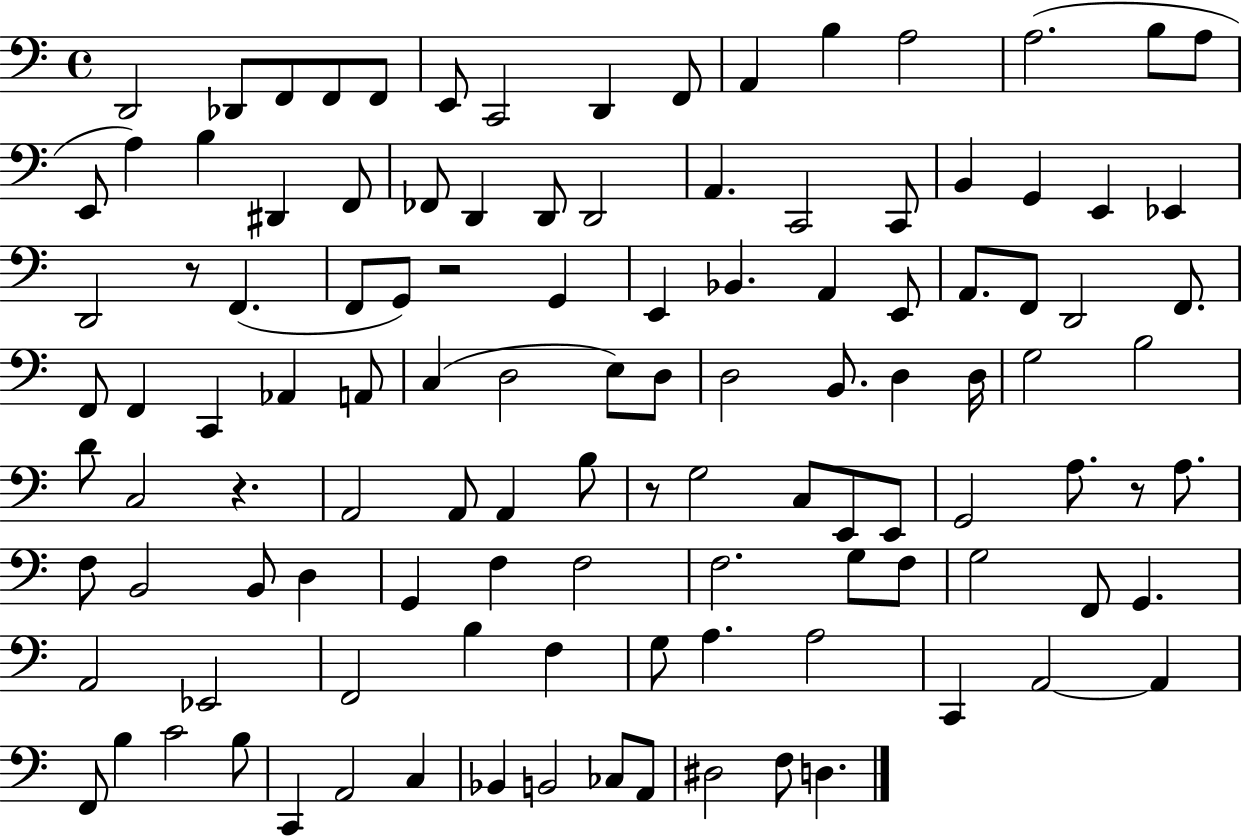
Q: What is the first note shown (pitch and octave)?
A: D2